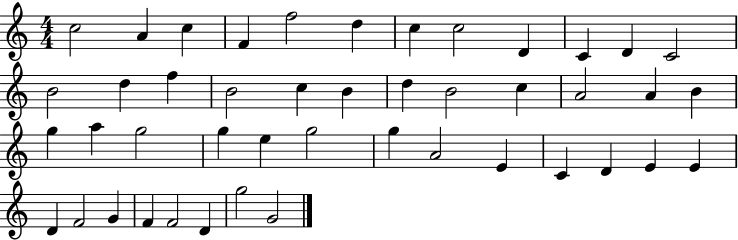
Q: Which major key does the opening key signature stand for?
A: C major